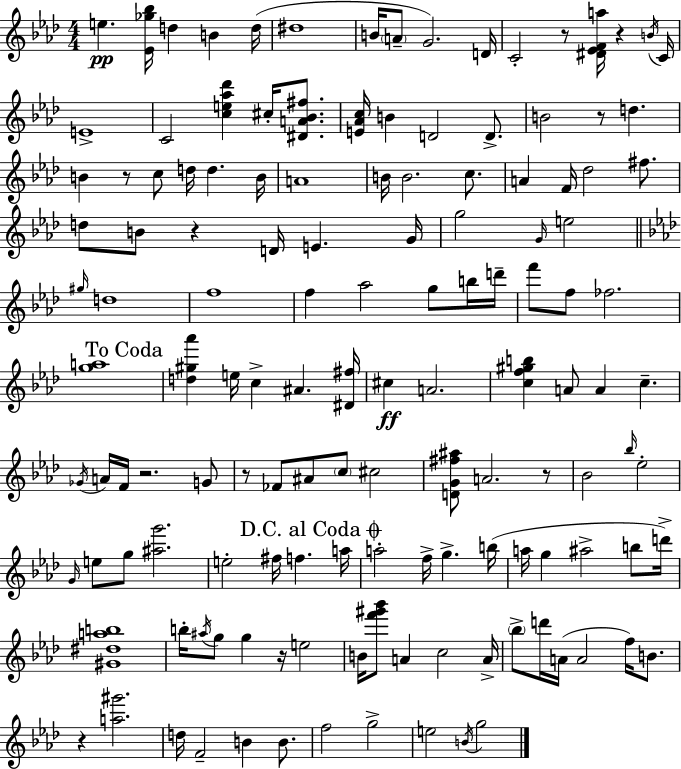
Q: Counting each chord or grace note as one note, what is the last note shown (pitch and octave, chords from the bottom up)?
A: G5